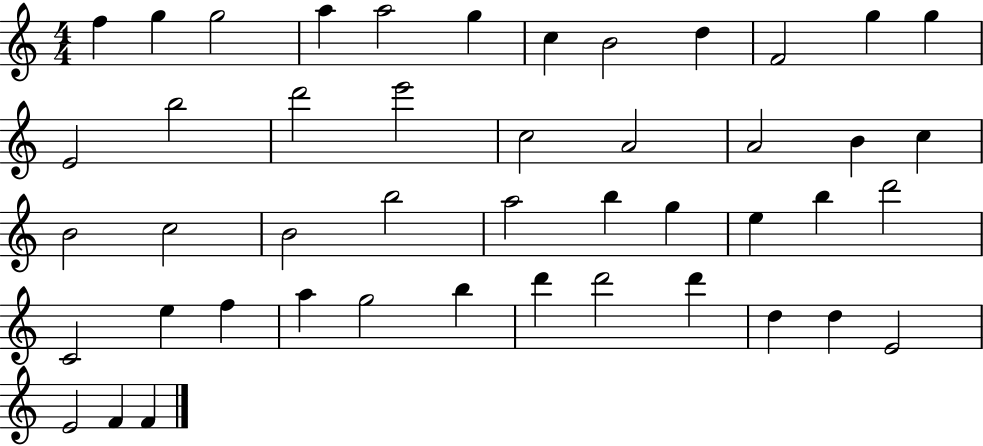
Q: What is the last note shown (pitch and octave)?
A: F4